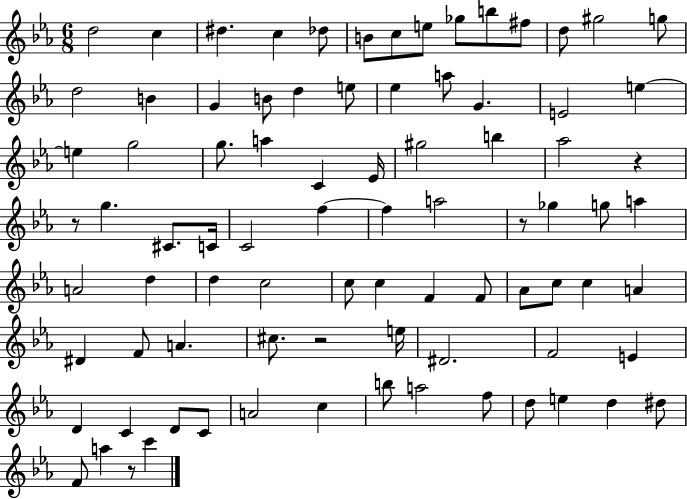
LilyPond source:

{
  \clef treble
  \numericTimeSignature
  \time 6/8
  \key ees \major
  d''2 c''4 | dis''4. c''4 des''8 | b'8 c''8 e''8 ges''8 b''8 fis''8 | d''8 gis''2 g''8 | \break d''2 b'4 | g'4 b'8 d''4 e''8 | ees''4 a''8 g'4. | e'2 e''4~ | \break e''4 g''2 | g''8. a''4 c'4 ees'16 | gis''2 b''4 | aes''2 r4 | \break r8 g''4. cis'8. c'16 | c'2 f''4~ | f''4 a''2 | r8 ges''4 g''8 a''4 | \break a'2 d''4 | d''4 c''2 | c''8 c''4 f'4 f'8 | aes'8 c''8 c''4 a'4 | \break dis'4 f'8 a'4. | cis''8. r2 e''16 | dis'2. | f'2 e'4 | \break d'4 c'4 d'8 c'8 | a'2 c''4 | b''8 a''2 f''8 | d''8 e''4 d''4 dis''8 | \break f'8 a''4 r8 c'''4 | \bar "|."
}